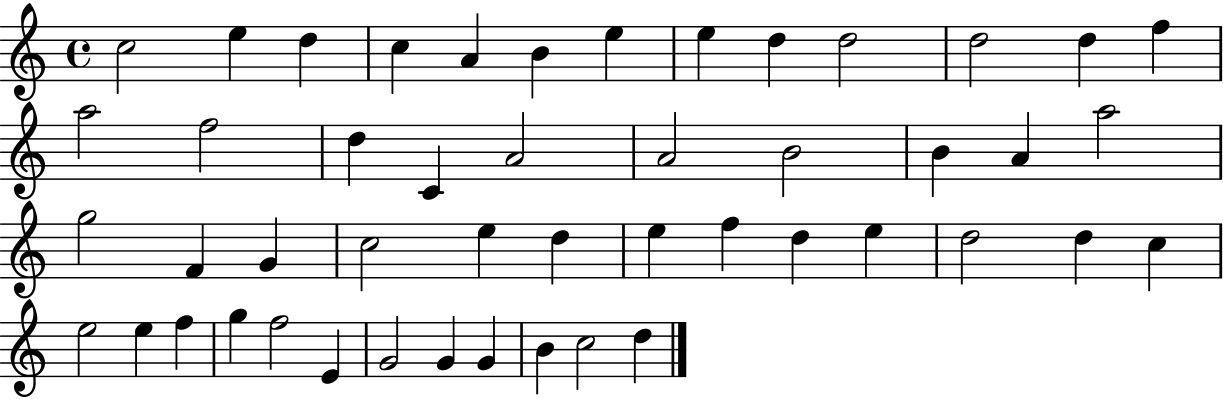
{
  \clef treble
  \time 4/4
  \defaultTimeSignature
  \key c \major
  c''2 e''4 d''4 | c''4 a'4 b'4 e''4 | e''4 d''4 d''2 | d''2 d''4 f''4 | \break a''2 f''2 | d''4 c'4 a'2 | a'2 b'2 | b'4 a'4 a''2 | \break g''2 f'4 g'4 | c''2 e''4 d''4 | e''4 f''4 d''4 e''4 | d''2 d''4 c''4 | \break e''2 e''4 f''4 | g''4 f''2 e'4 | g'2 g'4 g'4 | b'4 c''2 d''4 | \break \bar "|."
}